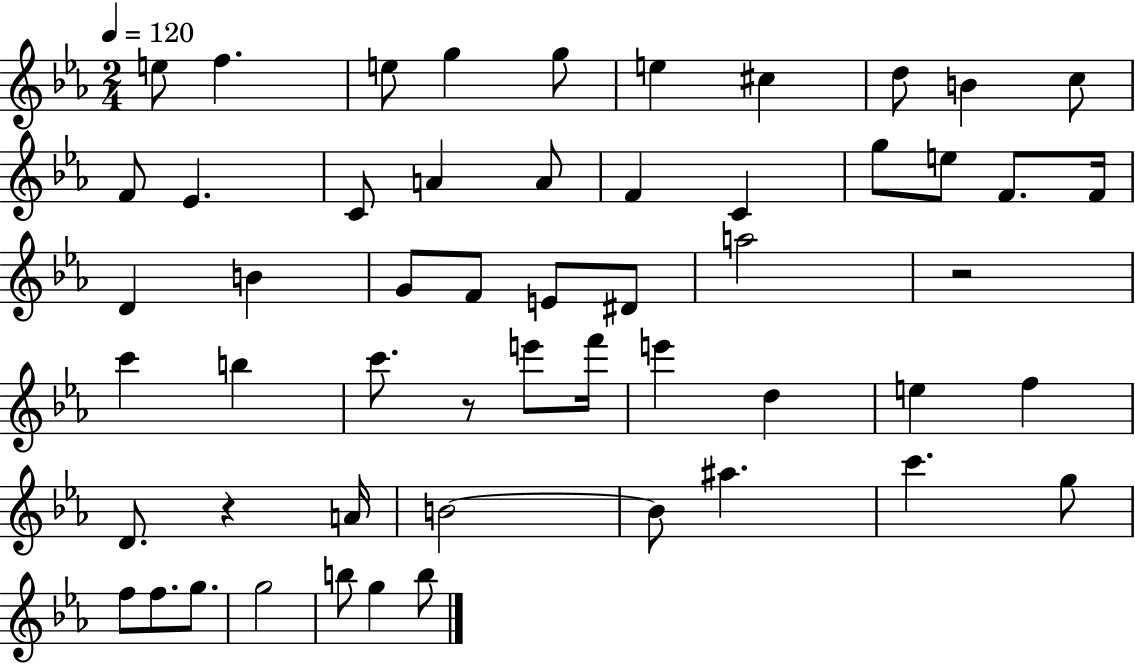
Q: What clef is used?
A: treble